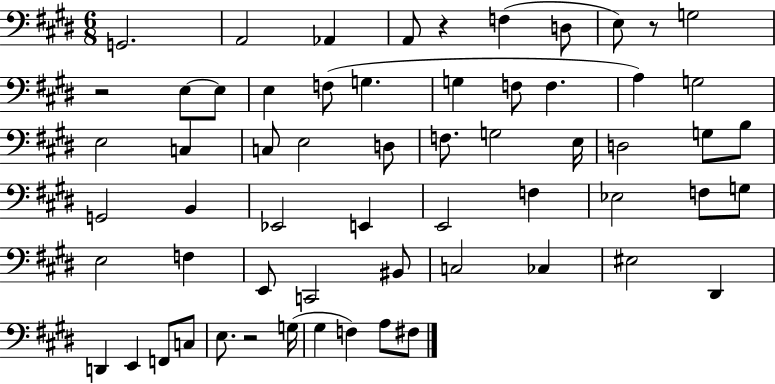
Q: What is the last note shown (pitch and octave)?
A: F#3